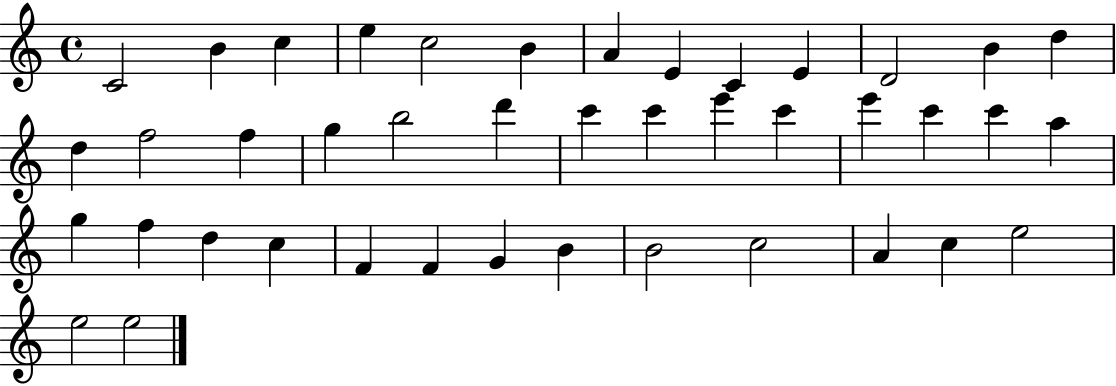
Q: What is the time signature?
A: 4/4